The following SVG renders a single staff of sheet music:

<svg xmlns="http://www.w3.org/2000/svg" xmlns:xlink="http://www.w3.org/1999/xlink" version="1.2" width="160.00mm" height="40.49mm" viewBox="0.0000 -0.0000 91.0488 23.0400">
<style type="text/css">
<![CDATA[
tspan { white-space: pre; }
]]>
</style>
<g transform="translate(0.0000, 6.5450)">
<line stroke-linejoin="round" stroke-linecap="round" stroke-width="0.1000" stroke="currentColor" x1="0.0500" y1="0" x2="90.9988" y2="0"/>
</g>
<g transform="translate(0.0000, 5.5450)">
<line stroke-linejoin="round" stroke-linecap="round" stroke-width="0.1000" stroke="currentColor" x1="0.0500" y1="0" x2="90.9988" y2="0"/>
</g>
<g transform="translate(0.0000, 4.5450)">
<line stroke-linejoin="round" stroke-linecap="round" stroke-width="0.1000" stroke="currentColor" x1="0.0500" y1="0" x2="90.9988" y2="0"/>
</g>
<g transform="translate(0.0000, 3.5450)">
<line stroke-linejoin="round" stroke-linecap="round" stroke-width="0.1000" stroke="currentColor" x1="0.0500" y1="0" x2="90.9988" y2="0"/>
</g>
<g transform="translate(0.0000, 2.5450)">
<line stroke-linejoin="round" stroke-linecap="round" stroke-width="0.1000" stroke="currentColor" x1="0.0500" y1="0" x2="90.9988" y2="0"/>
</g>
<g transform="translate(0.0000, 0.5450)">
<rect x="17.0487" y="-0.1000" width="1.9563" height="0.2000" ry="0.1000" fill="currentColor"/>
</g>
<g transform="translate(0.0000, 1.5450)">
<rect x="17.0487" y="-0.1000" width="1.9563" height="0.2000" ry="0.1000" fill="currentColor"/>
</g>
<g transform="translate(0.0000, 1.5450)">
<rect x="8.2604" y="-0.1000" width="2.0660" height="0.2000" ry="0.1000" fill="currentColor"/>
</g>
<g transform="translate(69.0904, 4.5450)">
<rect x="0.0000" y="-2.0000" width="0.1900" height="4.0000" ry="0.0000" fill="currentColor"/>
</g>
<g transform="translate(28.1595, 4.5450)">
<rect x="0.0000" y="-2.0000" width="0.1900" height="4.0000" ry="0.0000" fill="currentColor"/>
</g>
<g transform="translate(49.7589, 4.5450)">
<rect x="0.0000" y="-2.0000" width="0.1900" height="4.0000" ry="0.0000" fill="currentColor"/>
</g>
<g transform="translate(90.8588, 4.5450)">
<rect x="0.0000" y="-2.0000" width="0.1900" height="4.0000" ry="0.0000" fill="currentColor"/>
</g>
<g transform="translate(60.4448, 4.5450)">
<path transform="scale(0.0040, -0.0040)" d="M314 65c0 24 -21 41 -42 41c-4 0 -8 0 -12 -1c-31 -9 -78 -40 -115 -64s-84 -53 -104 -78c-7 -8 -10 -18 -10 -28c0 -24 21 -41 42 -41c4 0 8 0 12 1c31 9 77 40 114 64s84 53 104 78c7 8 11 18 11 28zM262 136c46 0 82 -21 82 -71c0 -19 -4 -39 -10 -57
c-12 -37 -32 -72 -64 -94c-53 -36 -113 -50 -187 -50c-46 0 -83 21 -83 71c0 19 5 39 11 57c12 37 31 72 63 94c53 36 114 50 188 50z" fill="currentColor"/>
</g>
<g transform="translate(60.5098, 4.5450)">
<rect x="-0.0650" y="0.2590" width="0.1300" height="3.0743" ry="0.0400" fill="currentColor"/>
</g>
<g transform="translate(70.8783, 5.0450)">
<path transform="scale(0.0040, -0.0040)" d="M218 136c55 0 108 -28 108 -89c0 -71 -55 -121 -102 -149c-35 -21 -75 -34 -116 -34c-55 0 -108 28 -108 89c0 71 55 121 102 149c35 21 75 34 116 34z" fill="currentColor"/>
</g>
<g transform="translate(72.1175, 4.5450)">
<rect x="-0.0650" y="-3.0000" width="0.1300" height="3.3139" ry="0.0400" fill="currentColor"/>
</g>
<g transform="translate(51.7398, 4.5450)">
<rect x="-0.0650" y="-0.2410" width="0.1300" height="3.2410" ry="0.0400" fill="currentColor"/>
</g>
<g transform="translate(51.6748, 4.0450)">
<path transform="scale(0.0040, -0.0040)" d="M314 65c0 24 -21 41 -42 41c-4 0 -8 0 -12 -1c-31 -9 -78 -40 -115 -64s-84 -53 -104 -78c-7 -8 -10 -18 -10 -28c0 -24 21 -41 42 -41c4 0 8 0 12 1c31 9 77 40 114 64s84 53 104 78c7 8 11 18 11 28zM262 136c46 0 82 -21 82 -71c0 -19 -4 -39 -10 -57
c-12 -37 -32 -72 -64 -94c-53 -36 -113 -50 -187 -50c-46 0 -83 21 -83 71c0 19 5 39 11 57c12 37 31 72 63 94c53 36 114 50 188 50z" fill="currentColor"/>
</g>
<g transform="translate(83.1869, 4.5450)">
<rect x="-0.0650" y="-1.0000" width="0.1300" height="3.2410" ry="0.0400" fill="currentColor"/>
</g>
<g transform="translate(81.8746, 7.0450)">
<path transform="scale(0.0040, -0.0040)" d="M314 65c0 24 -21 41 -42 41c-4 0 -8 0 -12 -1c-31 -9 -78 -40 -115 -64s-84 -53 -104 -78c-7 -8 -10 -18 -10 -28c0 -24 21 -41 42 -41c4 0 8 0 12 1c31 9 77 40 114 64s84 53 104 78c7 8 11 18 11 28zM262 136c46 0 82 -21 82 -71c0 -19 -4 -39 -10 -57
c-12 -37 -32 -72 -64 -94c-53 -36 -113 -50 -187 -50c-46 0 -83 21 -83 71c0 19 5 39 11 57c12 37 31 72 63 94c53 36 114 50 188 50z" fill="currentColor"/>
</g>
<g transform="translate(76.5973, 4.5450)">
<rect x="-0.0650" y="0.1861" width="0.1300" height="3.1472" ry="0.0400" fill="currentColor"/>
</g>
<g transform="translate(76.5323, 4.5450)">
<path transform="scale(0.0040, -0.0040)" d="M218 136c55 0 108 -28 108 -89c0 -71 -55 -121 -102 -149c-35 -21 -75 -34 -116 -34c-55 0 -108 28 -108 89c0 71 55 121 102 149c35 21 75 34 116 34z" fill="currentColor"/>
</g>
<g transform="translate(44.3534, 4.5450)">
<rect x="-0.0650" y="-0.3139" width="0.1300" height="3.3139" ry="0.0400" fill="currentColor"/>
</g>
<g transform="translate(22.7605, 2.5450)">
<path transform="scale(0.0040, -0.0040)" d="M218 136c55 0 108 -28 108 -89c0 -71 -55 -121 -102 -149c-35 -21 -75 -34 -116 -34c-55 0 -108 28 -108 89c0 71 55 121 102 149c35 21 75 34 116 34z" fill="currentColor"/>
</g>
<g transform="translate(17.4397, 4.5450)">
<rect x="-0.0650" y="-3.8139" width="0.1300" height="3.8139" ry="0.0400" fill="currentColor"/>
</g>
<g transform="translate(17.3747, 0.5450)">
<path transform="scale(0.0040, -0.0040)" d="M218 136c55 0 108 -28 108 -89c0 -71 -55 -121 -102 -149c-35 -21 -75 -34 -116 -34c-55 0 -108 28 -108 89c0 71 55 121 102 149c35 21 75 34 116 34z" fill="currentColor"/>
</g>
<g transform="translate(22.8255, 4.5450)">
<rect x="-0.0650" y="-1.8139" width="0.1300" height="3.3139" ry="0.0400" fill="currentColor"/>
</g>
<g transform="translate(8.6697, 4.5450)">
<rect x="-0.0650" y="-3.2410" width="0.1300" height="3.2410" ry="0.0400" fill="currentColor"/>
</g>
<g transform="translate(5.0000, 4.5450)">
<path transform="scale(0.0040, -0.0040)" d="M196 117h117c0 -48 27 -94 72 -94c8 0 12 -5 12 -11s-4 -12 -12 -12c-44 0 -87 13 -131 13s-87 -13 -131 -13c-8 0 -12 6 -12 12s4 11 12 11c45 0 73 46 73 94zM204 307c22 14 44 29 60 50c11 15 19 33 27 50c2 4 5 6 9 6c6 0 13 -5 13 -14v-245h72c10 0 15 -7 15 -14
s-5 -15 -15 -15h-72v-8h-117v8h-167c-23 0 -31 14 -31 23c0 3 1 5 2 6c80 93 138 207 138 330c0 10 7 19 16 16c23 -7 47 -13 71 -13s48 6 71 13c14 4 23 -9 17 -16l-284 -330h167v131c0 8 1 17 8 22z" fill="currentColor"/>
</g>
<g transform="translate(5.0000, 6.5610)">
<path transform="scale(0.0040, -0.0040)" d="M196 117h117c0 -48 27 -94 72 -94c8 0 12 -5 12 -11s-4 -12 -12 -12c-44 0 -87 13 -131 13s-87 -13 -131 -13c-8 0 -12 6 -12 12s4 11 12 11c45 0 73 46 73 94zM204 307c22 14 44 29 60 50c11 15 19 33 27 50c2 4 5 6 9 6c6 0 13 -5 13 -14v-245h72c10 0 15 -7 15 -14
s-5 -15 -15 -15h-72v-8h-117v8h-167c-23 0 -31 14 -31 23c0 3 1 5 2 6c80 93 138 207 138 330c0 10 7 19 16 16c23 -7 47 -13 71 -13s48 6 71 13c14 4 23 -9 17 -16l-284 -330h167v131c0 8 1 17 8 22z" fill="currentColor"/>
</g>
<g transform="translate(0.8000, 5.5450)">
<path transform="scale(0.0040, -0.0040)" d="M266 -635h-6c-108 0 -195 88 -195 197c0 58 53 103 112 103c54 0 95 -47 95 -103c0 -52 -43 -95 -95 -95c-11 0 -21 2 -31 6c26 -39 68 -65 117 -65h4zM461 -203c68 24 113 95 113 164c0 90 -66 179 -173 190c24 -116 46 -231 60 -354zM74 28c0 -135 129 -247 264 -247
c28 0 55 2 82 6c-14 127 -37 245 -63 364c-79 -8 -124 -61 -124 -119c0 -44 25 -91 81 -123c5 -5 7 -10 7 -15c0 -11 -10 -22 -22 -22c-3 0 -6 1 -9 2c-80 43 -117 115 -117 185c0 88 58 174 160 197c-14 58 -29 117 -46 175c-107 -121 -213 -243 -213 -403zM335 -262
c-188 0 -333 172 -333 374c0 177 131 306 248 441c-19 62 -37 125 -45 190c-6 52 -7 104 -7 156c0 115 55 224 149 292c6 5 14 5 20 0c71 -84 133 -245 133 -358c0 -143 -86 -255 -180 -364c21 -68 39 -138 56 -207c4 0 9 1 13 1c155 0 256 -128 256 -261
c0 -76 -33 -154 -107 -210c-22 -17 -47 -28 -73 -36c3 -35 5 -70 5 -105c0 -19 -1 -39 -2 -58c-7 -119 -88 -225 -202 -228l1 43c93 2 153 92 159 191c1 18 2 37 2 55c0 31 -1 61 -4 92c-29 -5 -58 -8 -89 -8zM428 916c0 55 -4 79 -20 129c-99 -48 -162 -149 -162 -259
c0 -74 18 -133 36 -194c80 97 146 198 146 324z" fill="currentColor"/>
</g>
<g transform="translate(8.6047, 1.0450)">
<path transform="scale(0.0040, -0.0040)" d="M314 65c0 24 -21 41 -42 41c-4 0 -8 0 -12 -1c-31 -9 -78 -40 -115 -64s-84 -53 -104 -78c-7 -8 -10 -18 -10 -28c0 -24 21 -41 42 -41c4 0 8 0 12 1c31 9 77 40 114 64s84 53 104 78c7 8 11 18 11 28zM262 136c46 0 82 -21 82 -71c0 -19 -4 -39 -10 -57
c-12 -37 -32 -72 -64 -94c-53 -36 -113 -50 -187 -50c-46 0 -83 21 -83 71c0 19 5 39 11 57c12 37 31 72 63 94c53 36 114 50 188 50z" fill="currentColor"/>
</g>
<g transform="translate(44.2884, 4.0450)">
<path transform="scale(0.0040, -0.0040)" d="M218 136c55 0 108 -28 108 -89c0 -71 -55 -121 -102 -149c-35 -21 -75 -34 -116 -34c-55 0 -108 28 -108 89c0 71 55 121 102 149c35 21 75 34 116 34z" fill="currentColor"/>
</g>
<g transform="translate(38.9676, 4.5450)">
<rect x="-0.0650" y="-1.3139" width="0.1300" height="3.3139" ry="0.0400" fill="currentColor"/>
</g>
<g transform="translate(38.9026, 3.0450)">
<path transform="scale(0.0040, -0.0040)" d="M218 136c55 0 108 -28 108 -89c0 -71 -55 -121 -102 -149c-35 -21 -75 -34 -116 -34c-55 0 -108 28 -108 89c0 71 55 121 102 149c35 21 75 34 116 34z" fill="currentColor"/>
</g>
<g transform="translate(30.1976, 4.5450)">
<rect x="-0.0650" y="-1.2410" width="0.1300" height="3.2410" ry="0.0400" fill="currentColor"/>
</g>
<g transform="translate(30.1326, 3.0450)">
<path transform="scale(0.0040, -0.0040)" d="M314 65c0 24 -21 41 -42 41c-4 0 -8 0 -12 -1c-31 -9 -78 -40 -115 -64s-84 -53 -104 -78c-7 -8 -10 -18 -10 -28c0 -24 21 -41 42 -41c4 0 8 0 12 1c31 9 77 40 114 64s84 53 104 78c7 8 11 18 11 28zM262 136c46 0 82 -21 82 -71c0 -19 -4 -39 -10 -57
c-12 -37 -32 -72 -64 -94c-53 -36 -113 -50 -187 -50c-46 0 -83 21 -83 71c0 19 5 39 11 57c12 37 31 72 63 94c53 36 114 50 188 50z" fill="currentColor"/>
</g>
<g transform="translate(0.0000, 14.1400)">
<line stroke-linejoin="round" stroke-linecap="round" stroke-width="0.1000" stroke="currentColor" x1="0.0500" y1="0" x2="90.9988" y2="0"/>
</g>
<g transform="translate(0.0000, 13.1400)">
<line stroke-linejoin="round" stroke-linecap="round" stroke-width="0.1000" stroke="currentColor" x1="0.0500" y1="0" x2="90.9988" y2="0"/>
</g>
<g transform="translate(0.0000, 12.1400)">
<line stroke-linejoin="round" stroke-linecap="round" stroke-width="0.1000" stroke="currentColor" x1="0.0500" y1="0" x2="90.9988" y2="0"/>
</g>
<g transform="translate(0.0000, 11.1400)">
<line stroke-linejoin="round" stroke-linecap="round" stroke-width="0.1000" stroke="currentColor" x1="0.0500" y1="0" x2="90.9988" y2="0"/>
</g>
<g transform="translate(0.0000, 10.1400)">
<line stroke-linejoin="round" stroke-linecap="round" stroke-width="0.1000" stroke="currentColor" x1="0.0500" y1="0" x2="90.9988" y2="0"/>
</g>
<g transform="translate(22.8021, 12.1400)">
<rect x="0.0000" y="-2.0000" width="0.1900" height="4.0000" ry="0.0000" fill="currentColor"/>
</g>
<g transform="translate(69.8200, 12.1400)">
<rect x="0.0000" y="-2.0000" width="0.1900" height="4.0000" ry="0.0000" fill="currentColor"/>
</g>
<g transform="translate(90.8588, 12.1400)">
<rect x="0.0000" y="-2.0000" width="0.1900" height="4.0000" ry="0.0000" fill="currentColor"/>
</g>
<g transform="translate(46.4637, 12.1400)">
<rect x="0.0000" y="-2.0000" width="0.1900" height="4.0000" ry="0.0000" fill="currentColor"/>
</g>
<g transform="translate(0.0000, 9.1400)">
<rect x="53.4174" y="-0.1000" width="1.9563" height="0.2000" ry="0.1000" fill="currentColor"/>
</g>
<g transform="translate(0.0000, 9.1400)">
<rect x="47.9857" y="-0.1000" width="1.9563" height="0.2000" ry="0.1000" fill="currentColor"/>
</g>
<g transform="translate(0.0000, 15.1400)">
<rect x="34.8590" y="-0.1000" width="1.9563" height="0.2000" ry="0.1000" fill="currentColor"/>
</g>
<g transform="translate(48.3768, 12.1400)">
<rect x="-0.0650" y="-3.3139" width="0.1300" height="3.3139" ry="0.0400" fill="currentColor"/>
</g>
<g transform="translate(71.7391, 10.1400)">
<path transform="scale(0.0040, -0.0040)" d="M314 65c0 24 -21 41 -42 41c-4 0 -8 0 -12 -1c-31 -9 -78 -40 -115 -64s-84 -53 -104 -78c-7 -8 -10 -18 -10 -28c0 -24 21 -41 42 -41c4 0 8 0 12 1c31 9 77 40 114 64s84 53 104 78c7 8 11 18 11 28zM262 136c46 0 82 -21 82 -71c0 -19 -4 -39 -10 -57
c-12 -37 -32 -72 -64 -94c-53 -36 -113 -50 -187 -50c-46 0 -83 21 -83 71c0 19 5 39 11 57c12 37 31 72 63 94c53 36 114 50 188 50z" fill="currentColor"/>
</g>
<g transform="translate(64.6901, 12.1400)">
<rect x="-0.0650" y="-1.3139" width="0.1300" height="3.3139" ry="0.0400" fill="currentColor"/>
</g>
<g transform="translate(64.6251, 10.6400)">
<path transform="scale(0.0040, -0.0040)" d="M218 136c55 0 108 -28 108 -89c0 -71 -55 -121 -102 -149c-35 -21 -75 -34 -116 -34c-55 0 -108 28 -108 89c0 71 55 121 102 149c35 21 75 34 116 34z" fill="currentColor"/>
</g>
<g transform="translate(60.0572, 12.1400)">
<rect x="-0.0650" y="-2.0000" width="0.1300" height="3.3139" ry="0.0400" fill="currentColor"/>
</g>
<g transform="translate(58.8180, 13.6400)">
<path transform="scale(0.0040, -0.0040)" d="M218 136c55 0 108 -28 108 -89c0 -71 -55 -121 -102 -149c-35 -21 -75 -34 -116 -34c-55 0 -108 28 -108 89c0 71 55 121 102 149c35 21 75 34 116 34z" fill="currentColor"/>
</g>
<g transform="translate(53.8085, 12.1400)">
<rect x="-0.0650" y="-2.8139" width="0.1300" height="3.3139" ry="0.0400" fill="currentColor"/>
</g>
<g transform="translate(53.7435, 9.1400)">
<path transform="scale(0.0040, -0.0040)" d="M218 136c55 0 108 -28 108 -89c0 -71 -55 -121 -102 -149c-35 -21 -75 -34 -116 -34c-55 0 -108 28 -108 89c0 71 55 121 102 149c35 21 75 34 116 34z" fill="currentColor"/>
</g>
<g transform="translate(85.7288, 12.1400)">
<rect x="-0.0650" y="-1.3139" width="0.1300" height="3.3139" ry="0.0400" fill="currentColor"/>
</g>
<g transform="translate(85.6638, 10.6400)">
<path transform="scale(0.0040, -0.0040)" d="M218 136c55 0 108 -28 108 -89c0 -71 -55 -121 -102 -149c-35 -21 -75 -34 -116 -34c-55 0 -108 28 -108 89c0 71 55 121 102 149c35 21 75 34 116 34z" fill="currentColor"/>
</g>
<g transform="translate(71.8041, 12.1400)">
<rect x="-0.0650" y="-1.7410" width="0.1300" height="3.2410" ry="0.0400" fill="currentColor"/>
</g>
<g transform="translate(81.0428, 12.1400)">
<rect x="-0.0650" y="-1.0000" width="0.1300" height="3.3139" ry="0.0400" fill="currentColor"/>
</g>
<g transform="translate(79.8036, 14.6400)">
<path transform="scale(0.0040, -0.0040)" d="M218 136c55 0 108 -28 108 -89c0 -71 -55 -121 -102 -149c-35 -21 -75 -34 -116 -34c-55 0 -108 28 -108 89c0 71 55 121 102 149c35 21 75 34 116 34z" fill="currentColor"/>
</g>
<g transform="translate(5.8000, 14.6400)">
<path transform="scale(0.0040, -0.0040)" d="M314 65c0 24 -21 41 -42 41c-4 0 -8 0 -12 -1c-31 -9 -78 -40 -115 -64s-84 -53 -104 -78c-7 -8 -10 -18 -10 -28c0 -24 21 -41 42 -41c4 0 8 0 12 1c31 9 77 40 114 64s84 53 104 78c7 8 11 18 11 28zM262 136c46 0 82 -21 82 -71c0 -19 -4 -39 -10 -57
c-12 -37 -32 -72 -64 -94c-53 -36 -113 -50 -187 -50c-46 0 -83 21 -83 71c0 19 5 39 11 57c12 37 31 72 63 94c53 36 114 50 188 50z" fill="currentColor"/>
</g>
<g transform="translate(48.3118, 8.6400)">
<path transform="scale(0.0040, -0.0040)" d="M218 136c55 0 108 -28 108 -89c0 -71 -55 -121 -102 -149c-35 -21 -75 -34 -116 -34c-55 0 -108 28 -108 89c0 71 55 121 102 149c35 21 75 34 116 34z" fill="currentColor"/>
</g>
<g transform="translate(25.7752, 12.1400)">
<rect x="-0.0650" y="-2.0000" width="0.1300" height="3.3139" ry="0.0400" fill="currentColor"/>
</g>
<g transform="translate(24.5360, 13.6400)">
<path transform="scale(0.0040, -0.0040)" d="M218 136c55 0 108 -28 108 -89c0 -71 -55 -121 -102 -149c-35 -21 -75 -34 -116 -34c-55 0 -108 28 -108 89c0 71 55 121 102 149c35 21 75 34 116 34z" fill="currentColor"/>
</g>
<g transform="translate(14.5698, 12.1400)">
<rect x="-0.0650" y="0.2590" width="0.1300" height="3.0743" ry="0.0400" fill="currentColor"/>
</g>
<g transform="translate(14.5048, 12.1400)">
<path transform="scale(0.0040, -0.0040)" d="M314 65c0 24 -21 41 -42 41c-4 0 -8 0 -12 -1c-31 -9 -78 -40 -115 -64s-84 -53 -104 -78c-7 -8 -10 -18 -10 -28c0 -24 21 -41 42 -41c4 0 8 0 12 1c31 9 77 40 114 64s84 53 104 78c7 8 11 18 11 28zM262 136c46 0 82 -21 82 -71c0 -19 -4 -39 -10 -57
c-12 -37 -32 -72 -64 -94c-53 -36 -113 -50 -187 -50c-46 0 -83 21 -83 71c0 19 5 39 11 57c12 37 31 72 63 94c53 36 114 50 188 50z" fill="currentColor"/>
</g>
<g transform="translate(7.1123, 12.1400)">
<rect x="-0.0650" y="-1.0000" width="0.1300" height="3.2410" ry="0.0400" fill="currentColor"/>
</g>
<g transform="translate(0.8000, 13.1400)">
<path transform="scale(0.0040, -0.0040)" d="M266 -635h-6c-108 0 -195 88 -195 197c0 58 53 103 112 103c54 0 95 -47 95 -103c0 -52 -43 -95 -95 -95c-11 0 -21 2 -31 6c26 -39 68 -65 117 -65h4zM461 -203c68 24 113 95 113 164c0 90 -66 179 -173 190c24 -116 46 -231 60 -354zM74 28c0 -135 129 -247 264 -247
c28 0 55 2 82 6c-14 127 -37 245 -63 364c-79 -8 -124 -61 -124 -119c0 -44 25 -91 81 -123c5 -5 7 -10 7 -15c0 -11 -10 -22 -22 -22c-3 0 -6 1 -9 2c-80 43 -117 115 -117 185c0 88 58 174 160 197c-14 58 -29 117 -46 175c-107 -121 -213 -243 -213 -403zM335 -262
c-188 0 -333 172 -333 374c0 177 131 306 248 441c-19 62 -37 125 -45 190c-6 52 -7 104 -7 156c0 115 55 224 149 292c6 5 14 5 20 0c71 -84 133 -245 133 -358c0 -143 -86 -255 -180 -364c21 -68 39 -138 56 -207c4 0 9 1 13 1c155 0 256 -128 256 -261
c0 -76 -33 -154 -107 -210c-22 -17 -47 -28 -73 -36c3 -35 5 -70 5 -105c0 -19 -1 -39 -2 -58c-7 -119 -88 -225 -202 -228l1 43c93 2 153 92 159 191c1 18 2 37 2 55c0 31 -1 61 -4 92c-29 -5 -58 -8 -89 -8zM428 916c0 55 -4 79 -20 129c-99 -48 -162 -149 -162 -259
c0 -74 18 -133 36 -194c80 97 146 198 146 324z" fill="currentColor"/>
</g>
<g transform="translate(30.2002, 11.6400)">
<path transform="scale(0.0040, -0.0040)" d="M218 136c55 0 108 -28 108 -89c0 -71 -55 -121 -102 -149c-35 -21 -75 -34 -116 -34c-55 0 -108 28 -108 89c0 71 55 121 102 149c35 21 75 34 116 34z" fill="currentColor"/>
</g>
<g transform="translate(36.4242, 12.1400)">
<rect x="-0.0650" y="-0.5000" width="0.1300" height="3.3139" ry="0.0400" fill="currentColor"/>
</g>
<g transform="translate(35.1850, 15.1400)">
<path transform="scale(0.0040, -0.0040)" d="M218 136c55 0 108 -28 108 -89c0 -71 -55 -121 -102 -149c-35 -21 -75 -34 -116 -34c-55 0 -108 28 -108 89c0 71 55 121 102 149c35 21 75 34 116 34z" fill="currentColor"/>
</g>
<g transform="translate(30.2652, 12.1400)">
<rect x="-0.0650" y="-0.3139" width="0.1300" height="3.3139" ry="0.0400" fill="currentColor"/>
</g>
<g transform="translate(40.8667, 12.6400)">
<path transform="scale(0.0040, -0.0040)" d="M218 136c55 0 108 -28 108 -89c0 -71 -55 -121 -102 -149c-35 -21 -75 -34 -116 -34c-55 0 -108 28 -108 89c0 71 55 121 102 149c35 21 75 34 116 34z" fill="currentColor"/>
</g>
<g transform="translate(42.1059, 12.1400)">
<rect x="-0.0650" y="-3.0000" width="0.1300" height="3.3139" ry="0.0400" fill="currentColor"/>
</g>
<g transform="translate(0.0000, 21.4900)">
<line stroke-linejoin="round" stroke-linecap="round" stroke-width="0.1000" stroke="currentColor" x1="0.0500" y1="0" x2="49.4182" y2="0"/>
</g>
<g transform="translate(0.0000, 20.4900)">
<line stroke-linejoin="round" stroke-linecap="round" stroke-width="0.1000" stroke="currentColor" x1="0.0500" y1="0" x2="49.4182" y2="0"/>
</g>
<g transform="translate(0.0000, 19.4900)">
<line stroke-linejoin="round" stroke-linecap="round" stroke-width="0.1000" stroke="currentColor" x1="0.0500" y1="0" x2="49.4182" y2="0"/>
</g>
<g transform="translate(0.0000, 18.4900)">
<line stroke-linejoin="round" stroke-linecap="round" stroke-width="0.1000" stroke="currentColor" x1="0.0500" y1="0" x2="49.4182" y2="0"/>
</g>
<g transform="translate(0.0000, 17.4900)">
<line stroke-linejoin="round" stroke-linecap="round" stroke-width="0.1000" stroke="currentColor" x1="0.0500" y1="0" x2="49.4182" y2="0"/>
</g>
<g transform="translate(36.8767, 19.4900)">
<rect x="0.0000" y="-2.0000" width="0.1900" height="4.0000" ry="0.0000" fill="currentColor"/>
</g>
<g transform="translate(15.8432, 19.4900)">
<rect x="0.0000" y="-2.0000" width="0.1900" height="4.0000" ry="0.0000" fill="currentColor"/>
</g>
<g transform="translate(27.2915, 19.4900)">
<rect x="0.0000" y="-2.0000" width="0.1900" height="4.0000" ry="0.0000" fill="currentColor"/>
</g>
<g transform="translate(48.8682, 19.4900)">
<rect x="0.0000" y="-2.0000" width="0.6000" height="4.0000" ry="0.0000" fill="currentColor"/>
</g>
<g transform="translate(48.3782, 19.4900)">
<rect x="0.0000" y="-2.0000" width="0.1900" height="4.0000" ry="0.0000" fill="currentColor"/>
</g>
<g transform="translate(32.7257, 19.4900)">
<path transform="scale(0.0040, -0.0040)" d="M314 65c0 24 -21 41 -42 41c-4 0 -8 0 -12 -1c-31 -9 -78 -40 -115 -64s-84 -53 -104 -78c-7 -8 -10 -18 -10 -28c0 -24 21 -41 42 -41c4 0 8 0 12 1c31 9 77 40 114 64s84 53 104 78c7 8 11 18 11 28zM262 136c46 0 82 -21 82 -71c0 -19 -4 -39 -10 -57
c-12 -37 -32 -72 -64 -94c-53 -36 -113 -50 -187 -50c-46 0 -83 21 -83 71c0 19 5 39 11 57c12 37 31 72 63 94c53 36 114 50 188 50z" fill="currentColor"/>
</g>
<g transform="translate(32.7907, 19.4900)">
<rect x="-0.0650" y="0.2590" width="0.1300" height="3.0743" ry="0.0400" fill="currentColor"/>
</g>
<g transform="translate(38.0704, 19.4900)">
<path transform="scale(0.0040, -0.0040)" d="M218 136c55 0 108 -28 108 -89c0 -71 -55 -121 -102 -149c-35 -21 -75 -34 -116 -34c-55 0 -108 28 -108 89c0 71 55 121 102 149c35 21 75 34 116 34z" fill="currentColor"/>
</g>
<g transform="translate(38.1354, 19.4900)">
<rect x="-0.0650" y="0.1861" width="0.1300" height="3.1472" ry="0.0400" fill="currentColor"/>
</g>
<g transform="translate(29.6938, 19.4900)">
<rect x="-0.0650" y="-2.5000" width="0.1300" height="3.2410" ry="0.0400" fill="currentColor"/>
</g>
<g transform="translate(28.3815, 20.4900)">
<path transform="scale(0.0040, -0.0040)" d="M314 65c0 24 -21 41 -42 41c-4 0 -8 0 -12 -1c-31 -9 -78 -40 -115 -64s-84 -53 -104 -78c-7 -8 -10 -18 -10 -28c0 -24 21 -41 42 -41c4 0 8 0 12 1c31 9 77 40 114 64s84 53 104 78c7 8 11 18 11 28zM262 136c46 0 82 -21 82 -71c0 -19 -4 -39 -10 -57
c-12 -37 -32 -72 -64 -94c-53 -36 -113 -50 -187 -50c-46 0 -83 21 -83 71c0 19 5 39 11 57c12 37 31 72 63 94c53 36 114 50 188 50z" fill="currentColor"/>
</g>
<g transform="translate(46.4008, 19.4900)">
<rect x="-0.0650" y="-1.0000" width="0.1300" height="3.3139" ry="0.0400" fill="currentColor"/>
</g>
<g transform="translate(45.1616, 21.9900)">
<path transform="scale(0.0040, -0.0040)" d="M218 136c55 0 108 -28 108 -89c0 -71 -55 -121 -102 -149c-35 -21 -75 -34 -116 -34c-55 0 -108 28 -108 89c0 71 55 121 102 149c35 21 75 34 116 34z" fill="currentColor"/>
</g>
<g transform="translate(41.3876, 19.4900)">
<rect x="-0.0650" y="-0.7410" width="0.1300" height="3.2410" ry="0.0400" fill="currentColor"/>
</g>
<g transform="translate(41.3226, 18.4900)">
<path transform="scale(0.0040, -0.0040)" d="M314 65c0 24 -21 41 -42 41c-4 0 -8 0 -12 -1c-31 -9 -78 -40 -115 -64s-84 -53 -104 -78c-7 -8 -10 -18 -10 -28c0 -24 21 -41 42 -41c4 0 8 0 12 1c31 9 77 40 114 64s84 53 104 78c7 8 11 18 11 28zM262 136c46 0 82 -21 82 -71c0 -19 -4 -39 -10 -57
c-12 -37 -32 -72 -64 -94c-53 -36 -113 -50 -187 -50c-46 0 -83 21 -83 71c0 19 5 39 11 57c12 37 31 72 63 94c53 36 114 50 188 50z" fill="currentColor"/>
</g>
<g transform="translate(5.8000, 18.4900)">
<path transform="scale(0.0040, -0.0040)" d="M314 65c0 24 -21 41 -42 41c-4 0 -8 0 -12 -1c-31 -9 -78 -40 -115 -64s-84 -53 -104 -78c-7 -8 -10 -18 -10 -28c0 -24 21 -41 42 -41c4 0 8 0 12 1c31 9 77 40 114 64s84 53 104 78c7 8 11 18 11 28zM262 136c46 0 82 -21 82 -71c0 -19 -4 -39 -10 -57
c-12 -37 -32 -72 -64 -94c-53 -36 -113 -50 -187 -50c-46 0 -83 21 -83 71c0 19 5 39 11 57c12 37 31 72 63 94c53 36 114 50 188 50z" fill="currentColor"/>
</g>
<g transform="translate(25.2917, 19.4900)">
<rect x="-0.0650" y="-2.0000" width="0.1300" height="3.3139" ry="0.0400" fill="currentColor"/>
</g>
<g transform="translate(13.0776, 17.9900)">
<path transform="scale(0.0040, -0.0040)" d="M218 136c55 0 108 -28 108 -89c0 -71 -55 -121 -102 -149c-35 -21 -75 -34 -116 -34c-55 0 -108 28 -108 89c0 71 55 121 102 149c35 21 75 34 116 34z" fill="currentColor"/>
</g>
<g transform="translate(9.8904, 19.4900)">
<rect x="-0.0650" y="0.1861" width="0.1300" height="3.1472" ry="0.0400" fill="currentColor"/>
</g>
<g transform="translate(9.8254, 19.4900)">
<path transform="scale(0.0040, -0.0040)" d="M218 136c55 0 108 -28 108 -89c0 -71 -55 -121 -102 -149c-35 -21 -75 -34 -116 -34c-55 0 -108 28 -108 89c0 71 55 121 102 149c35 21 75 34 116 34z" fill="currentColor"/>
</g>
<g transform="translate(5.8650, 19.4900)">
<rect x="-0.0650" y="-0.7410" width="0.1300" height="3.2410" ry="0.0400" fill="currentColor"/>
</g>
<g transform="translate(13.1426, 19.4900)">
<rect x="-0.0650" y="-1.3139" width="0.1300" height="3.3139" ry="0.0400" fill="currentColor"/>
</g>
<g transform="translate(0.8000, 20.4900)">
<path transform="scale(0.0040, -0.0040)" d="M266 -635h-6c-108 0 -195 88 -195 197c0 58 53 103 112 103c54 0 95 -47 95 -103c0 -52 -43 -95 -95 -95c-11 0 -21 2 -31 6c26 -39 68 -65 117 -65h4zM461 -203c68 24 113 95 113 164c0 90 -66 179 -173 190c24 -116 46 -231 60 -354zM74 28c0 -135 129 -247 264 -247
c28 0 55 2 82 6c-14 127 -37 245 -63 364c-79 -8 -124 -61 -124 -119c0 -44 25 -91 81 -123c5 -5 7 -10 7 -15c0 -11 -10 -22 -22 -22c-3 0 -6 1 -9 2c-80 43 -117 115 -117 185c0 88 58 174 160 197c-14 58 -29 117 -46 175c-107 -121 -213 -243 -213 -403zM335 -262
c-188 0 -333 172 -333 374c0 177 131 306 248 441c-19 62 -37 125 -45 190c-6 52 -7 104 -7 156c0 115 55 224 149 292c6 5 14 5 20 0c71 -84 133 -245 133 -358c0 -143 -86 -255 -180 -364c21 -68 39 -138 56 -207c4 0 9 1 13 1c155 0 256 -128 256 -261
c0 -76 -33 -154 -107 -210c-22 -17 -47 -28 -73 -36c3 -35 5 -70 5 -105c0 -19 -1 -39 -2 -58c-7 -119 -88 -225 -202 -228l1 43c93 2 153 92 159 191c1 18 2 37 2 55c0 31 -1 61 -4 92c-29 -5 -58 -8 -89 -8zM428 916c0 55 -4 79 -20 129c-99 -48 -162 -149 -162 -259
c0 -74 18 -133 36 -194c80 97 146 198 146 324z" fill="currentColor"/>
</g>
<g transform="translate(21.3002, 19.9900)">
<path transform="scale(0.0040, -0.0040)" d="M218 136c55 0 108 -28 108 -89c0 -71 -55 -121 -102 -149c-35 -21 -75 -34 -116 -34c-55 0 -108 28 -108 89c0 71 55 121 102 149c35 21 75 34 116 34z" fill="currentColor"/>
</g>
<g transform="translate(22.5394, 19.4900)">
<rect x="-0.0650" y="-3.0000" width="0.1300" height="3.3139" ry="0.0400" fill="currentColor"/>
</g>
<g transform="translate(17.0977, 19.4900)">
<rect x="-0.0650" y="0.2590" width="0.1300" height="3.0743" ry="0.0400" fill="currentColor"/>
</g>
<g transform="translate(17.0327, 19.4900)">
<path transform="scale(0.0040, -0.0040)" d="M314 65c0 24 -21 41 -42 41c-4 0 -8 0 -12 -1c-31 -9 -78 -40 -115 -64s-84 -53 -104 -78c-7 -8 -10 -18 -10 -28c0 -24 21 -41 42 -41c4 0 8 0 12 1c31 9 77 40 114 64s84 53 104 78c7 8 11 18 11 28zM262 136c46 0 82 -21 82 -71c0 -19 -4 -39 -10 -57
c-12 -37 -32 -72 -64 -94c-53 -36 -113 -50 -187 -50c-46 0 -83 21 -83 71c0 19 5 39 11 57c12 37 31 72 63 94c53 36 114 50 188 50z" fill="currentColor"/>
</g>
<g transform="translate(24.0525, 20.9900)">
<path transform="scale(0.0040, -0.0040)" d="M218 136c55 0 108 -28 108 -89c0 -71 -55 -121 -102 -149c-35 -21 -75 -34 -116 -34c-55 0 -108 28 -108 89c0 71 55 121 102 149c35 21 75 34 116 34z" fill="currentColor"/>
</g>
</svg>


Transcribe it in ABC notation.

X:1
T:
M:4/4
L:1/8
K:C
b4 c'2 f2 | e4 e2 c2 | c4 B4 | A2 B2 D4 |
D4 B4 | F2 c2 C2 A2 | b2 a2 F2 e2 | f4 D2 e2 |
d4 B2 e2 | B4 A2 F2 | G4 B4 | B2 d4 D2 |]